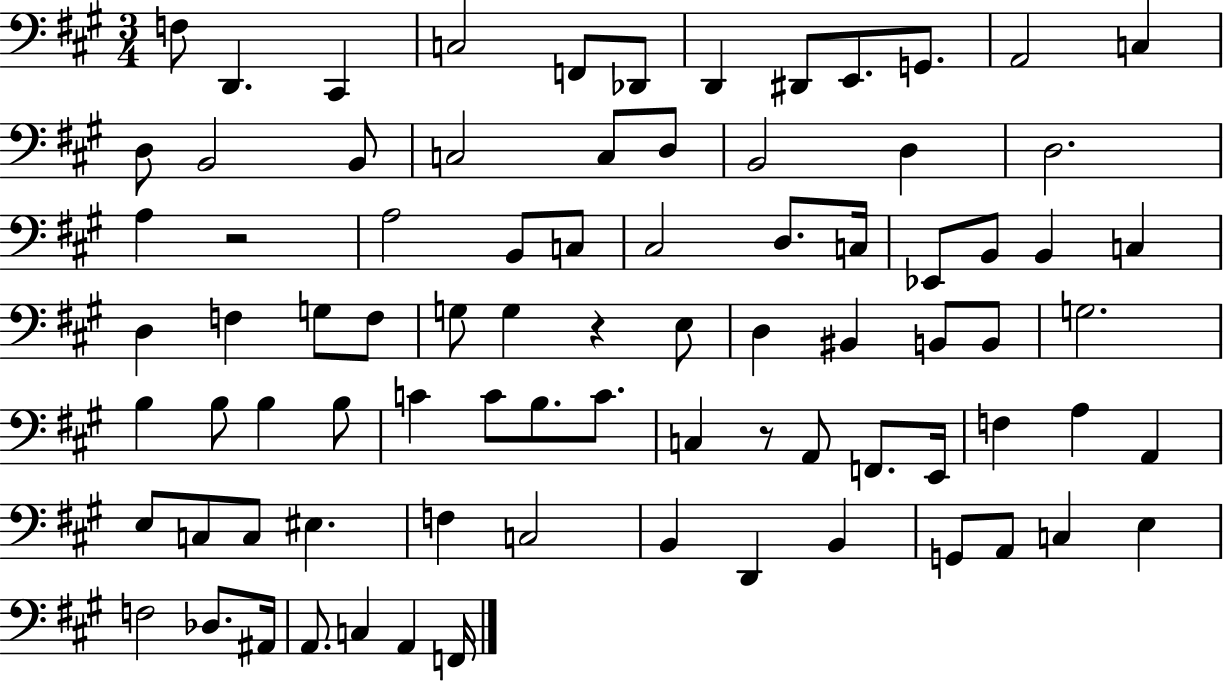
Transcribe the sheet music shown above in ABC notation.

X:1
T:
M:3/4
L:1/8
K:A clef=bass
=F, D,,3 C,,2 | =C,4 =F,, _D,, | D,,2 ^D,, E,,3/2 =G,,3/2 | A,,4 =C,2 |
D, B,,4 B,, | =C,4 =C, D, | B,,4 D,2 | D,6 |
A,2 z4 | A,4 B,, =C, | C,4 D,3/2 =C,/2 | _E,, B,, B,,2 =C,2 |
D,2 =F,2 =G, =F, | =G, =G,2 z2 E, | D,2 ^B,,2 =B,, =B,, | =G,6 |
B,2 B, B,2 B, | =C2 =C B,3/2 =C3/2 | =C,2 z A,, =F,,3/2 E,,/2 | =F,2 A,2 A,,2 |
E, =C, =C, ^E,3 | =F,2 =C,4 | B,,2 D,,2 B,,2 | =G,, A,, =C,2 E,2 |
=F,4 _D,3/2 ^A,,/2 | A,,3/2 =C,2 A,,2 =F,,/2 |]